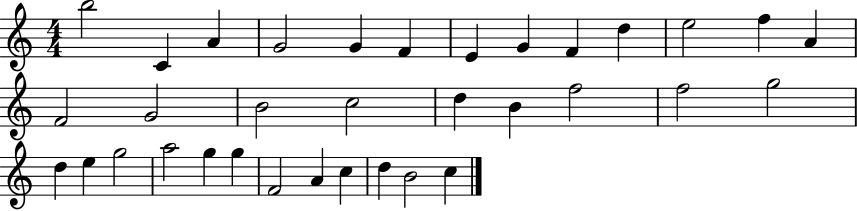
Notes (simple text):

B5/h C4/q A4/q G4/h G4/q F4/q E4/q G4/q F4/q D5/q E5/h F5/q A4/q F4/h G4/h B4/h C5/h D5/q B4/q F5/h F5/h G5/h D5/q E5/q G5/h A5/h G5/q G5/q F4/h A4/q C5/q D5/q B4/h C5/q